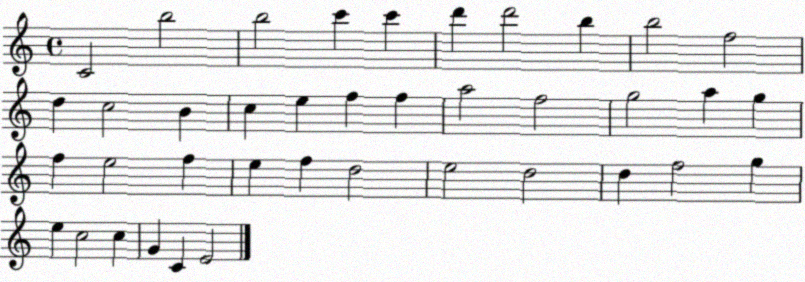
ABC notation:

X:1
T:
M:C
L:1/8
K:C
C4 b4 | b4 c'2 c'2 | d'2 d'4 b2 | b4 f4 |
d2 c4 B2 | c2 e2 f2 f2 | a4 f4 | g4 a2 g2 |
f2 e4 f2 | e2 f2 d4 | e4 d4 | d2 f4 g2 |
e2 c4 c2 | G2 C2 E4 |]